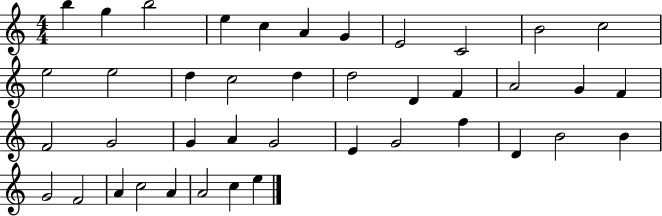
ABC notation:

X:1
T:
M:4/4
L:1/8
K:C
b2 g2 b4 | e2 c2 A2 G2 | E4 C4 | B4 c4 |
e4 e4 | d2 c4 d2 | d4 D2 F2 | A4 G2 F2 |
F4 G4 | G2 A2 G4 | E2 G4 f2 | D2 B4 B2 |
G4 F4 | A2 c4 A2 | A4 c2 e2 |]